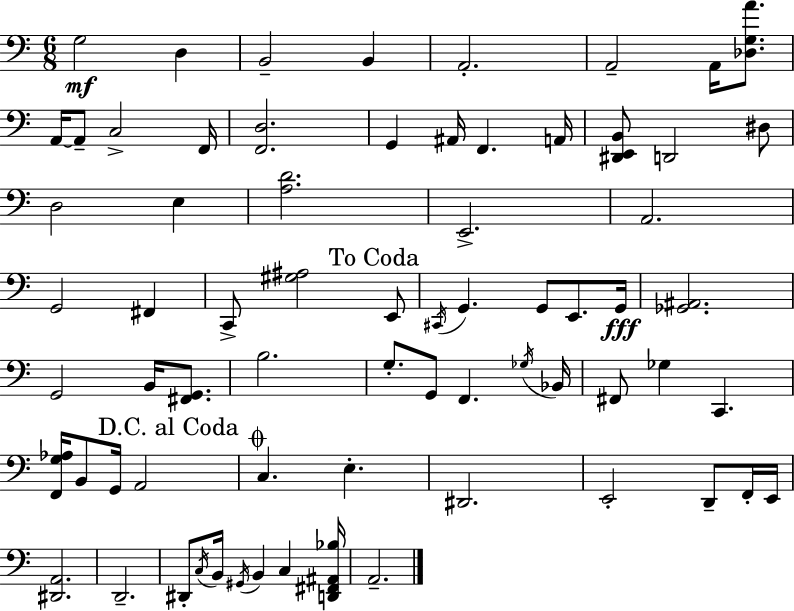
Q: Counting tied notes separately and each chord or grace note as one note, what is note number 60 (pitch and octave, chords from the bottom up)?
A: [D#2,A2]